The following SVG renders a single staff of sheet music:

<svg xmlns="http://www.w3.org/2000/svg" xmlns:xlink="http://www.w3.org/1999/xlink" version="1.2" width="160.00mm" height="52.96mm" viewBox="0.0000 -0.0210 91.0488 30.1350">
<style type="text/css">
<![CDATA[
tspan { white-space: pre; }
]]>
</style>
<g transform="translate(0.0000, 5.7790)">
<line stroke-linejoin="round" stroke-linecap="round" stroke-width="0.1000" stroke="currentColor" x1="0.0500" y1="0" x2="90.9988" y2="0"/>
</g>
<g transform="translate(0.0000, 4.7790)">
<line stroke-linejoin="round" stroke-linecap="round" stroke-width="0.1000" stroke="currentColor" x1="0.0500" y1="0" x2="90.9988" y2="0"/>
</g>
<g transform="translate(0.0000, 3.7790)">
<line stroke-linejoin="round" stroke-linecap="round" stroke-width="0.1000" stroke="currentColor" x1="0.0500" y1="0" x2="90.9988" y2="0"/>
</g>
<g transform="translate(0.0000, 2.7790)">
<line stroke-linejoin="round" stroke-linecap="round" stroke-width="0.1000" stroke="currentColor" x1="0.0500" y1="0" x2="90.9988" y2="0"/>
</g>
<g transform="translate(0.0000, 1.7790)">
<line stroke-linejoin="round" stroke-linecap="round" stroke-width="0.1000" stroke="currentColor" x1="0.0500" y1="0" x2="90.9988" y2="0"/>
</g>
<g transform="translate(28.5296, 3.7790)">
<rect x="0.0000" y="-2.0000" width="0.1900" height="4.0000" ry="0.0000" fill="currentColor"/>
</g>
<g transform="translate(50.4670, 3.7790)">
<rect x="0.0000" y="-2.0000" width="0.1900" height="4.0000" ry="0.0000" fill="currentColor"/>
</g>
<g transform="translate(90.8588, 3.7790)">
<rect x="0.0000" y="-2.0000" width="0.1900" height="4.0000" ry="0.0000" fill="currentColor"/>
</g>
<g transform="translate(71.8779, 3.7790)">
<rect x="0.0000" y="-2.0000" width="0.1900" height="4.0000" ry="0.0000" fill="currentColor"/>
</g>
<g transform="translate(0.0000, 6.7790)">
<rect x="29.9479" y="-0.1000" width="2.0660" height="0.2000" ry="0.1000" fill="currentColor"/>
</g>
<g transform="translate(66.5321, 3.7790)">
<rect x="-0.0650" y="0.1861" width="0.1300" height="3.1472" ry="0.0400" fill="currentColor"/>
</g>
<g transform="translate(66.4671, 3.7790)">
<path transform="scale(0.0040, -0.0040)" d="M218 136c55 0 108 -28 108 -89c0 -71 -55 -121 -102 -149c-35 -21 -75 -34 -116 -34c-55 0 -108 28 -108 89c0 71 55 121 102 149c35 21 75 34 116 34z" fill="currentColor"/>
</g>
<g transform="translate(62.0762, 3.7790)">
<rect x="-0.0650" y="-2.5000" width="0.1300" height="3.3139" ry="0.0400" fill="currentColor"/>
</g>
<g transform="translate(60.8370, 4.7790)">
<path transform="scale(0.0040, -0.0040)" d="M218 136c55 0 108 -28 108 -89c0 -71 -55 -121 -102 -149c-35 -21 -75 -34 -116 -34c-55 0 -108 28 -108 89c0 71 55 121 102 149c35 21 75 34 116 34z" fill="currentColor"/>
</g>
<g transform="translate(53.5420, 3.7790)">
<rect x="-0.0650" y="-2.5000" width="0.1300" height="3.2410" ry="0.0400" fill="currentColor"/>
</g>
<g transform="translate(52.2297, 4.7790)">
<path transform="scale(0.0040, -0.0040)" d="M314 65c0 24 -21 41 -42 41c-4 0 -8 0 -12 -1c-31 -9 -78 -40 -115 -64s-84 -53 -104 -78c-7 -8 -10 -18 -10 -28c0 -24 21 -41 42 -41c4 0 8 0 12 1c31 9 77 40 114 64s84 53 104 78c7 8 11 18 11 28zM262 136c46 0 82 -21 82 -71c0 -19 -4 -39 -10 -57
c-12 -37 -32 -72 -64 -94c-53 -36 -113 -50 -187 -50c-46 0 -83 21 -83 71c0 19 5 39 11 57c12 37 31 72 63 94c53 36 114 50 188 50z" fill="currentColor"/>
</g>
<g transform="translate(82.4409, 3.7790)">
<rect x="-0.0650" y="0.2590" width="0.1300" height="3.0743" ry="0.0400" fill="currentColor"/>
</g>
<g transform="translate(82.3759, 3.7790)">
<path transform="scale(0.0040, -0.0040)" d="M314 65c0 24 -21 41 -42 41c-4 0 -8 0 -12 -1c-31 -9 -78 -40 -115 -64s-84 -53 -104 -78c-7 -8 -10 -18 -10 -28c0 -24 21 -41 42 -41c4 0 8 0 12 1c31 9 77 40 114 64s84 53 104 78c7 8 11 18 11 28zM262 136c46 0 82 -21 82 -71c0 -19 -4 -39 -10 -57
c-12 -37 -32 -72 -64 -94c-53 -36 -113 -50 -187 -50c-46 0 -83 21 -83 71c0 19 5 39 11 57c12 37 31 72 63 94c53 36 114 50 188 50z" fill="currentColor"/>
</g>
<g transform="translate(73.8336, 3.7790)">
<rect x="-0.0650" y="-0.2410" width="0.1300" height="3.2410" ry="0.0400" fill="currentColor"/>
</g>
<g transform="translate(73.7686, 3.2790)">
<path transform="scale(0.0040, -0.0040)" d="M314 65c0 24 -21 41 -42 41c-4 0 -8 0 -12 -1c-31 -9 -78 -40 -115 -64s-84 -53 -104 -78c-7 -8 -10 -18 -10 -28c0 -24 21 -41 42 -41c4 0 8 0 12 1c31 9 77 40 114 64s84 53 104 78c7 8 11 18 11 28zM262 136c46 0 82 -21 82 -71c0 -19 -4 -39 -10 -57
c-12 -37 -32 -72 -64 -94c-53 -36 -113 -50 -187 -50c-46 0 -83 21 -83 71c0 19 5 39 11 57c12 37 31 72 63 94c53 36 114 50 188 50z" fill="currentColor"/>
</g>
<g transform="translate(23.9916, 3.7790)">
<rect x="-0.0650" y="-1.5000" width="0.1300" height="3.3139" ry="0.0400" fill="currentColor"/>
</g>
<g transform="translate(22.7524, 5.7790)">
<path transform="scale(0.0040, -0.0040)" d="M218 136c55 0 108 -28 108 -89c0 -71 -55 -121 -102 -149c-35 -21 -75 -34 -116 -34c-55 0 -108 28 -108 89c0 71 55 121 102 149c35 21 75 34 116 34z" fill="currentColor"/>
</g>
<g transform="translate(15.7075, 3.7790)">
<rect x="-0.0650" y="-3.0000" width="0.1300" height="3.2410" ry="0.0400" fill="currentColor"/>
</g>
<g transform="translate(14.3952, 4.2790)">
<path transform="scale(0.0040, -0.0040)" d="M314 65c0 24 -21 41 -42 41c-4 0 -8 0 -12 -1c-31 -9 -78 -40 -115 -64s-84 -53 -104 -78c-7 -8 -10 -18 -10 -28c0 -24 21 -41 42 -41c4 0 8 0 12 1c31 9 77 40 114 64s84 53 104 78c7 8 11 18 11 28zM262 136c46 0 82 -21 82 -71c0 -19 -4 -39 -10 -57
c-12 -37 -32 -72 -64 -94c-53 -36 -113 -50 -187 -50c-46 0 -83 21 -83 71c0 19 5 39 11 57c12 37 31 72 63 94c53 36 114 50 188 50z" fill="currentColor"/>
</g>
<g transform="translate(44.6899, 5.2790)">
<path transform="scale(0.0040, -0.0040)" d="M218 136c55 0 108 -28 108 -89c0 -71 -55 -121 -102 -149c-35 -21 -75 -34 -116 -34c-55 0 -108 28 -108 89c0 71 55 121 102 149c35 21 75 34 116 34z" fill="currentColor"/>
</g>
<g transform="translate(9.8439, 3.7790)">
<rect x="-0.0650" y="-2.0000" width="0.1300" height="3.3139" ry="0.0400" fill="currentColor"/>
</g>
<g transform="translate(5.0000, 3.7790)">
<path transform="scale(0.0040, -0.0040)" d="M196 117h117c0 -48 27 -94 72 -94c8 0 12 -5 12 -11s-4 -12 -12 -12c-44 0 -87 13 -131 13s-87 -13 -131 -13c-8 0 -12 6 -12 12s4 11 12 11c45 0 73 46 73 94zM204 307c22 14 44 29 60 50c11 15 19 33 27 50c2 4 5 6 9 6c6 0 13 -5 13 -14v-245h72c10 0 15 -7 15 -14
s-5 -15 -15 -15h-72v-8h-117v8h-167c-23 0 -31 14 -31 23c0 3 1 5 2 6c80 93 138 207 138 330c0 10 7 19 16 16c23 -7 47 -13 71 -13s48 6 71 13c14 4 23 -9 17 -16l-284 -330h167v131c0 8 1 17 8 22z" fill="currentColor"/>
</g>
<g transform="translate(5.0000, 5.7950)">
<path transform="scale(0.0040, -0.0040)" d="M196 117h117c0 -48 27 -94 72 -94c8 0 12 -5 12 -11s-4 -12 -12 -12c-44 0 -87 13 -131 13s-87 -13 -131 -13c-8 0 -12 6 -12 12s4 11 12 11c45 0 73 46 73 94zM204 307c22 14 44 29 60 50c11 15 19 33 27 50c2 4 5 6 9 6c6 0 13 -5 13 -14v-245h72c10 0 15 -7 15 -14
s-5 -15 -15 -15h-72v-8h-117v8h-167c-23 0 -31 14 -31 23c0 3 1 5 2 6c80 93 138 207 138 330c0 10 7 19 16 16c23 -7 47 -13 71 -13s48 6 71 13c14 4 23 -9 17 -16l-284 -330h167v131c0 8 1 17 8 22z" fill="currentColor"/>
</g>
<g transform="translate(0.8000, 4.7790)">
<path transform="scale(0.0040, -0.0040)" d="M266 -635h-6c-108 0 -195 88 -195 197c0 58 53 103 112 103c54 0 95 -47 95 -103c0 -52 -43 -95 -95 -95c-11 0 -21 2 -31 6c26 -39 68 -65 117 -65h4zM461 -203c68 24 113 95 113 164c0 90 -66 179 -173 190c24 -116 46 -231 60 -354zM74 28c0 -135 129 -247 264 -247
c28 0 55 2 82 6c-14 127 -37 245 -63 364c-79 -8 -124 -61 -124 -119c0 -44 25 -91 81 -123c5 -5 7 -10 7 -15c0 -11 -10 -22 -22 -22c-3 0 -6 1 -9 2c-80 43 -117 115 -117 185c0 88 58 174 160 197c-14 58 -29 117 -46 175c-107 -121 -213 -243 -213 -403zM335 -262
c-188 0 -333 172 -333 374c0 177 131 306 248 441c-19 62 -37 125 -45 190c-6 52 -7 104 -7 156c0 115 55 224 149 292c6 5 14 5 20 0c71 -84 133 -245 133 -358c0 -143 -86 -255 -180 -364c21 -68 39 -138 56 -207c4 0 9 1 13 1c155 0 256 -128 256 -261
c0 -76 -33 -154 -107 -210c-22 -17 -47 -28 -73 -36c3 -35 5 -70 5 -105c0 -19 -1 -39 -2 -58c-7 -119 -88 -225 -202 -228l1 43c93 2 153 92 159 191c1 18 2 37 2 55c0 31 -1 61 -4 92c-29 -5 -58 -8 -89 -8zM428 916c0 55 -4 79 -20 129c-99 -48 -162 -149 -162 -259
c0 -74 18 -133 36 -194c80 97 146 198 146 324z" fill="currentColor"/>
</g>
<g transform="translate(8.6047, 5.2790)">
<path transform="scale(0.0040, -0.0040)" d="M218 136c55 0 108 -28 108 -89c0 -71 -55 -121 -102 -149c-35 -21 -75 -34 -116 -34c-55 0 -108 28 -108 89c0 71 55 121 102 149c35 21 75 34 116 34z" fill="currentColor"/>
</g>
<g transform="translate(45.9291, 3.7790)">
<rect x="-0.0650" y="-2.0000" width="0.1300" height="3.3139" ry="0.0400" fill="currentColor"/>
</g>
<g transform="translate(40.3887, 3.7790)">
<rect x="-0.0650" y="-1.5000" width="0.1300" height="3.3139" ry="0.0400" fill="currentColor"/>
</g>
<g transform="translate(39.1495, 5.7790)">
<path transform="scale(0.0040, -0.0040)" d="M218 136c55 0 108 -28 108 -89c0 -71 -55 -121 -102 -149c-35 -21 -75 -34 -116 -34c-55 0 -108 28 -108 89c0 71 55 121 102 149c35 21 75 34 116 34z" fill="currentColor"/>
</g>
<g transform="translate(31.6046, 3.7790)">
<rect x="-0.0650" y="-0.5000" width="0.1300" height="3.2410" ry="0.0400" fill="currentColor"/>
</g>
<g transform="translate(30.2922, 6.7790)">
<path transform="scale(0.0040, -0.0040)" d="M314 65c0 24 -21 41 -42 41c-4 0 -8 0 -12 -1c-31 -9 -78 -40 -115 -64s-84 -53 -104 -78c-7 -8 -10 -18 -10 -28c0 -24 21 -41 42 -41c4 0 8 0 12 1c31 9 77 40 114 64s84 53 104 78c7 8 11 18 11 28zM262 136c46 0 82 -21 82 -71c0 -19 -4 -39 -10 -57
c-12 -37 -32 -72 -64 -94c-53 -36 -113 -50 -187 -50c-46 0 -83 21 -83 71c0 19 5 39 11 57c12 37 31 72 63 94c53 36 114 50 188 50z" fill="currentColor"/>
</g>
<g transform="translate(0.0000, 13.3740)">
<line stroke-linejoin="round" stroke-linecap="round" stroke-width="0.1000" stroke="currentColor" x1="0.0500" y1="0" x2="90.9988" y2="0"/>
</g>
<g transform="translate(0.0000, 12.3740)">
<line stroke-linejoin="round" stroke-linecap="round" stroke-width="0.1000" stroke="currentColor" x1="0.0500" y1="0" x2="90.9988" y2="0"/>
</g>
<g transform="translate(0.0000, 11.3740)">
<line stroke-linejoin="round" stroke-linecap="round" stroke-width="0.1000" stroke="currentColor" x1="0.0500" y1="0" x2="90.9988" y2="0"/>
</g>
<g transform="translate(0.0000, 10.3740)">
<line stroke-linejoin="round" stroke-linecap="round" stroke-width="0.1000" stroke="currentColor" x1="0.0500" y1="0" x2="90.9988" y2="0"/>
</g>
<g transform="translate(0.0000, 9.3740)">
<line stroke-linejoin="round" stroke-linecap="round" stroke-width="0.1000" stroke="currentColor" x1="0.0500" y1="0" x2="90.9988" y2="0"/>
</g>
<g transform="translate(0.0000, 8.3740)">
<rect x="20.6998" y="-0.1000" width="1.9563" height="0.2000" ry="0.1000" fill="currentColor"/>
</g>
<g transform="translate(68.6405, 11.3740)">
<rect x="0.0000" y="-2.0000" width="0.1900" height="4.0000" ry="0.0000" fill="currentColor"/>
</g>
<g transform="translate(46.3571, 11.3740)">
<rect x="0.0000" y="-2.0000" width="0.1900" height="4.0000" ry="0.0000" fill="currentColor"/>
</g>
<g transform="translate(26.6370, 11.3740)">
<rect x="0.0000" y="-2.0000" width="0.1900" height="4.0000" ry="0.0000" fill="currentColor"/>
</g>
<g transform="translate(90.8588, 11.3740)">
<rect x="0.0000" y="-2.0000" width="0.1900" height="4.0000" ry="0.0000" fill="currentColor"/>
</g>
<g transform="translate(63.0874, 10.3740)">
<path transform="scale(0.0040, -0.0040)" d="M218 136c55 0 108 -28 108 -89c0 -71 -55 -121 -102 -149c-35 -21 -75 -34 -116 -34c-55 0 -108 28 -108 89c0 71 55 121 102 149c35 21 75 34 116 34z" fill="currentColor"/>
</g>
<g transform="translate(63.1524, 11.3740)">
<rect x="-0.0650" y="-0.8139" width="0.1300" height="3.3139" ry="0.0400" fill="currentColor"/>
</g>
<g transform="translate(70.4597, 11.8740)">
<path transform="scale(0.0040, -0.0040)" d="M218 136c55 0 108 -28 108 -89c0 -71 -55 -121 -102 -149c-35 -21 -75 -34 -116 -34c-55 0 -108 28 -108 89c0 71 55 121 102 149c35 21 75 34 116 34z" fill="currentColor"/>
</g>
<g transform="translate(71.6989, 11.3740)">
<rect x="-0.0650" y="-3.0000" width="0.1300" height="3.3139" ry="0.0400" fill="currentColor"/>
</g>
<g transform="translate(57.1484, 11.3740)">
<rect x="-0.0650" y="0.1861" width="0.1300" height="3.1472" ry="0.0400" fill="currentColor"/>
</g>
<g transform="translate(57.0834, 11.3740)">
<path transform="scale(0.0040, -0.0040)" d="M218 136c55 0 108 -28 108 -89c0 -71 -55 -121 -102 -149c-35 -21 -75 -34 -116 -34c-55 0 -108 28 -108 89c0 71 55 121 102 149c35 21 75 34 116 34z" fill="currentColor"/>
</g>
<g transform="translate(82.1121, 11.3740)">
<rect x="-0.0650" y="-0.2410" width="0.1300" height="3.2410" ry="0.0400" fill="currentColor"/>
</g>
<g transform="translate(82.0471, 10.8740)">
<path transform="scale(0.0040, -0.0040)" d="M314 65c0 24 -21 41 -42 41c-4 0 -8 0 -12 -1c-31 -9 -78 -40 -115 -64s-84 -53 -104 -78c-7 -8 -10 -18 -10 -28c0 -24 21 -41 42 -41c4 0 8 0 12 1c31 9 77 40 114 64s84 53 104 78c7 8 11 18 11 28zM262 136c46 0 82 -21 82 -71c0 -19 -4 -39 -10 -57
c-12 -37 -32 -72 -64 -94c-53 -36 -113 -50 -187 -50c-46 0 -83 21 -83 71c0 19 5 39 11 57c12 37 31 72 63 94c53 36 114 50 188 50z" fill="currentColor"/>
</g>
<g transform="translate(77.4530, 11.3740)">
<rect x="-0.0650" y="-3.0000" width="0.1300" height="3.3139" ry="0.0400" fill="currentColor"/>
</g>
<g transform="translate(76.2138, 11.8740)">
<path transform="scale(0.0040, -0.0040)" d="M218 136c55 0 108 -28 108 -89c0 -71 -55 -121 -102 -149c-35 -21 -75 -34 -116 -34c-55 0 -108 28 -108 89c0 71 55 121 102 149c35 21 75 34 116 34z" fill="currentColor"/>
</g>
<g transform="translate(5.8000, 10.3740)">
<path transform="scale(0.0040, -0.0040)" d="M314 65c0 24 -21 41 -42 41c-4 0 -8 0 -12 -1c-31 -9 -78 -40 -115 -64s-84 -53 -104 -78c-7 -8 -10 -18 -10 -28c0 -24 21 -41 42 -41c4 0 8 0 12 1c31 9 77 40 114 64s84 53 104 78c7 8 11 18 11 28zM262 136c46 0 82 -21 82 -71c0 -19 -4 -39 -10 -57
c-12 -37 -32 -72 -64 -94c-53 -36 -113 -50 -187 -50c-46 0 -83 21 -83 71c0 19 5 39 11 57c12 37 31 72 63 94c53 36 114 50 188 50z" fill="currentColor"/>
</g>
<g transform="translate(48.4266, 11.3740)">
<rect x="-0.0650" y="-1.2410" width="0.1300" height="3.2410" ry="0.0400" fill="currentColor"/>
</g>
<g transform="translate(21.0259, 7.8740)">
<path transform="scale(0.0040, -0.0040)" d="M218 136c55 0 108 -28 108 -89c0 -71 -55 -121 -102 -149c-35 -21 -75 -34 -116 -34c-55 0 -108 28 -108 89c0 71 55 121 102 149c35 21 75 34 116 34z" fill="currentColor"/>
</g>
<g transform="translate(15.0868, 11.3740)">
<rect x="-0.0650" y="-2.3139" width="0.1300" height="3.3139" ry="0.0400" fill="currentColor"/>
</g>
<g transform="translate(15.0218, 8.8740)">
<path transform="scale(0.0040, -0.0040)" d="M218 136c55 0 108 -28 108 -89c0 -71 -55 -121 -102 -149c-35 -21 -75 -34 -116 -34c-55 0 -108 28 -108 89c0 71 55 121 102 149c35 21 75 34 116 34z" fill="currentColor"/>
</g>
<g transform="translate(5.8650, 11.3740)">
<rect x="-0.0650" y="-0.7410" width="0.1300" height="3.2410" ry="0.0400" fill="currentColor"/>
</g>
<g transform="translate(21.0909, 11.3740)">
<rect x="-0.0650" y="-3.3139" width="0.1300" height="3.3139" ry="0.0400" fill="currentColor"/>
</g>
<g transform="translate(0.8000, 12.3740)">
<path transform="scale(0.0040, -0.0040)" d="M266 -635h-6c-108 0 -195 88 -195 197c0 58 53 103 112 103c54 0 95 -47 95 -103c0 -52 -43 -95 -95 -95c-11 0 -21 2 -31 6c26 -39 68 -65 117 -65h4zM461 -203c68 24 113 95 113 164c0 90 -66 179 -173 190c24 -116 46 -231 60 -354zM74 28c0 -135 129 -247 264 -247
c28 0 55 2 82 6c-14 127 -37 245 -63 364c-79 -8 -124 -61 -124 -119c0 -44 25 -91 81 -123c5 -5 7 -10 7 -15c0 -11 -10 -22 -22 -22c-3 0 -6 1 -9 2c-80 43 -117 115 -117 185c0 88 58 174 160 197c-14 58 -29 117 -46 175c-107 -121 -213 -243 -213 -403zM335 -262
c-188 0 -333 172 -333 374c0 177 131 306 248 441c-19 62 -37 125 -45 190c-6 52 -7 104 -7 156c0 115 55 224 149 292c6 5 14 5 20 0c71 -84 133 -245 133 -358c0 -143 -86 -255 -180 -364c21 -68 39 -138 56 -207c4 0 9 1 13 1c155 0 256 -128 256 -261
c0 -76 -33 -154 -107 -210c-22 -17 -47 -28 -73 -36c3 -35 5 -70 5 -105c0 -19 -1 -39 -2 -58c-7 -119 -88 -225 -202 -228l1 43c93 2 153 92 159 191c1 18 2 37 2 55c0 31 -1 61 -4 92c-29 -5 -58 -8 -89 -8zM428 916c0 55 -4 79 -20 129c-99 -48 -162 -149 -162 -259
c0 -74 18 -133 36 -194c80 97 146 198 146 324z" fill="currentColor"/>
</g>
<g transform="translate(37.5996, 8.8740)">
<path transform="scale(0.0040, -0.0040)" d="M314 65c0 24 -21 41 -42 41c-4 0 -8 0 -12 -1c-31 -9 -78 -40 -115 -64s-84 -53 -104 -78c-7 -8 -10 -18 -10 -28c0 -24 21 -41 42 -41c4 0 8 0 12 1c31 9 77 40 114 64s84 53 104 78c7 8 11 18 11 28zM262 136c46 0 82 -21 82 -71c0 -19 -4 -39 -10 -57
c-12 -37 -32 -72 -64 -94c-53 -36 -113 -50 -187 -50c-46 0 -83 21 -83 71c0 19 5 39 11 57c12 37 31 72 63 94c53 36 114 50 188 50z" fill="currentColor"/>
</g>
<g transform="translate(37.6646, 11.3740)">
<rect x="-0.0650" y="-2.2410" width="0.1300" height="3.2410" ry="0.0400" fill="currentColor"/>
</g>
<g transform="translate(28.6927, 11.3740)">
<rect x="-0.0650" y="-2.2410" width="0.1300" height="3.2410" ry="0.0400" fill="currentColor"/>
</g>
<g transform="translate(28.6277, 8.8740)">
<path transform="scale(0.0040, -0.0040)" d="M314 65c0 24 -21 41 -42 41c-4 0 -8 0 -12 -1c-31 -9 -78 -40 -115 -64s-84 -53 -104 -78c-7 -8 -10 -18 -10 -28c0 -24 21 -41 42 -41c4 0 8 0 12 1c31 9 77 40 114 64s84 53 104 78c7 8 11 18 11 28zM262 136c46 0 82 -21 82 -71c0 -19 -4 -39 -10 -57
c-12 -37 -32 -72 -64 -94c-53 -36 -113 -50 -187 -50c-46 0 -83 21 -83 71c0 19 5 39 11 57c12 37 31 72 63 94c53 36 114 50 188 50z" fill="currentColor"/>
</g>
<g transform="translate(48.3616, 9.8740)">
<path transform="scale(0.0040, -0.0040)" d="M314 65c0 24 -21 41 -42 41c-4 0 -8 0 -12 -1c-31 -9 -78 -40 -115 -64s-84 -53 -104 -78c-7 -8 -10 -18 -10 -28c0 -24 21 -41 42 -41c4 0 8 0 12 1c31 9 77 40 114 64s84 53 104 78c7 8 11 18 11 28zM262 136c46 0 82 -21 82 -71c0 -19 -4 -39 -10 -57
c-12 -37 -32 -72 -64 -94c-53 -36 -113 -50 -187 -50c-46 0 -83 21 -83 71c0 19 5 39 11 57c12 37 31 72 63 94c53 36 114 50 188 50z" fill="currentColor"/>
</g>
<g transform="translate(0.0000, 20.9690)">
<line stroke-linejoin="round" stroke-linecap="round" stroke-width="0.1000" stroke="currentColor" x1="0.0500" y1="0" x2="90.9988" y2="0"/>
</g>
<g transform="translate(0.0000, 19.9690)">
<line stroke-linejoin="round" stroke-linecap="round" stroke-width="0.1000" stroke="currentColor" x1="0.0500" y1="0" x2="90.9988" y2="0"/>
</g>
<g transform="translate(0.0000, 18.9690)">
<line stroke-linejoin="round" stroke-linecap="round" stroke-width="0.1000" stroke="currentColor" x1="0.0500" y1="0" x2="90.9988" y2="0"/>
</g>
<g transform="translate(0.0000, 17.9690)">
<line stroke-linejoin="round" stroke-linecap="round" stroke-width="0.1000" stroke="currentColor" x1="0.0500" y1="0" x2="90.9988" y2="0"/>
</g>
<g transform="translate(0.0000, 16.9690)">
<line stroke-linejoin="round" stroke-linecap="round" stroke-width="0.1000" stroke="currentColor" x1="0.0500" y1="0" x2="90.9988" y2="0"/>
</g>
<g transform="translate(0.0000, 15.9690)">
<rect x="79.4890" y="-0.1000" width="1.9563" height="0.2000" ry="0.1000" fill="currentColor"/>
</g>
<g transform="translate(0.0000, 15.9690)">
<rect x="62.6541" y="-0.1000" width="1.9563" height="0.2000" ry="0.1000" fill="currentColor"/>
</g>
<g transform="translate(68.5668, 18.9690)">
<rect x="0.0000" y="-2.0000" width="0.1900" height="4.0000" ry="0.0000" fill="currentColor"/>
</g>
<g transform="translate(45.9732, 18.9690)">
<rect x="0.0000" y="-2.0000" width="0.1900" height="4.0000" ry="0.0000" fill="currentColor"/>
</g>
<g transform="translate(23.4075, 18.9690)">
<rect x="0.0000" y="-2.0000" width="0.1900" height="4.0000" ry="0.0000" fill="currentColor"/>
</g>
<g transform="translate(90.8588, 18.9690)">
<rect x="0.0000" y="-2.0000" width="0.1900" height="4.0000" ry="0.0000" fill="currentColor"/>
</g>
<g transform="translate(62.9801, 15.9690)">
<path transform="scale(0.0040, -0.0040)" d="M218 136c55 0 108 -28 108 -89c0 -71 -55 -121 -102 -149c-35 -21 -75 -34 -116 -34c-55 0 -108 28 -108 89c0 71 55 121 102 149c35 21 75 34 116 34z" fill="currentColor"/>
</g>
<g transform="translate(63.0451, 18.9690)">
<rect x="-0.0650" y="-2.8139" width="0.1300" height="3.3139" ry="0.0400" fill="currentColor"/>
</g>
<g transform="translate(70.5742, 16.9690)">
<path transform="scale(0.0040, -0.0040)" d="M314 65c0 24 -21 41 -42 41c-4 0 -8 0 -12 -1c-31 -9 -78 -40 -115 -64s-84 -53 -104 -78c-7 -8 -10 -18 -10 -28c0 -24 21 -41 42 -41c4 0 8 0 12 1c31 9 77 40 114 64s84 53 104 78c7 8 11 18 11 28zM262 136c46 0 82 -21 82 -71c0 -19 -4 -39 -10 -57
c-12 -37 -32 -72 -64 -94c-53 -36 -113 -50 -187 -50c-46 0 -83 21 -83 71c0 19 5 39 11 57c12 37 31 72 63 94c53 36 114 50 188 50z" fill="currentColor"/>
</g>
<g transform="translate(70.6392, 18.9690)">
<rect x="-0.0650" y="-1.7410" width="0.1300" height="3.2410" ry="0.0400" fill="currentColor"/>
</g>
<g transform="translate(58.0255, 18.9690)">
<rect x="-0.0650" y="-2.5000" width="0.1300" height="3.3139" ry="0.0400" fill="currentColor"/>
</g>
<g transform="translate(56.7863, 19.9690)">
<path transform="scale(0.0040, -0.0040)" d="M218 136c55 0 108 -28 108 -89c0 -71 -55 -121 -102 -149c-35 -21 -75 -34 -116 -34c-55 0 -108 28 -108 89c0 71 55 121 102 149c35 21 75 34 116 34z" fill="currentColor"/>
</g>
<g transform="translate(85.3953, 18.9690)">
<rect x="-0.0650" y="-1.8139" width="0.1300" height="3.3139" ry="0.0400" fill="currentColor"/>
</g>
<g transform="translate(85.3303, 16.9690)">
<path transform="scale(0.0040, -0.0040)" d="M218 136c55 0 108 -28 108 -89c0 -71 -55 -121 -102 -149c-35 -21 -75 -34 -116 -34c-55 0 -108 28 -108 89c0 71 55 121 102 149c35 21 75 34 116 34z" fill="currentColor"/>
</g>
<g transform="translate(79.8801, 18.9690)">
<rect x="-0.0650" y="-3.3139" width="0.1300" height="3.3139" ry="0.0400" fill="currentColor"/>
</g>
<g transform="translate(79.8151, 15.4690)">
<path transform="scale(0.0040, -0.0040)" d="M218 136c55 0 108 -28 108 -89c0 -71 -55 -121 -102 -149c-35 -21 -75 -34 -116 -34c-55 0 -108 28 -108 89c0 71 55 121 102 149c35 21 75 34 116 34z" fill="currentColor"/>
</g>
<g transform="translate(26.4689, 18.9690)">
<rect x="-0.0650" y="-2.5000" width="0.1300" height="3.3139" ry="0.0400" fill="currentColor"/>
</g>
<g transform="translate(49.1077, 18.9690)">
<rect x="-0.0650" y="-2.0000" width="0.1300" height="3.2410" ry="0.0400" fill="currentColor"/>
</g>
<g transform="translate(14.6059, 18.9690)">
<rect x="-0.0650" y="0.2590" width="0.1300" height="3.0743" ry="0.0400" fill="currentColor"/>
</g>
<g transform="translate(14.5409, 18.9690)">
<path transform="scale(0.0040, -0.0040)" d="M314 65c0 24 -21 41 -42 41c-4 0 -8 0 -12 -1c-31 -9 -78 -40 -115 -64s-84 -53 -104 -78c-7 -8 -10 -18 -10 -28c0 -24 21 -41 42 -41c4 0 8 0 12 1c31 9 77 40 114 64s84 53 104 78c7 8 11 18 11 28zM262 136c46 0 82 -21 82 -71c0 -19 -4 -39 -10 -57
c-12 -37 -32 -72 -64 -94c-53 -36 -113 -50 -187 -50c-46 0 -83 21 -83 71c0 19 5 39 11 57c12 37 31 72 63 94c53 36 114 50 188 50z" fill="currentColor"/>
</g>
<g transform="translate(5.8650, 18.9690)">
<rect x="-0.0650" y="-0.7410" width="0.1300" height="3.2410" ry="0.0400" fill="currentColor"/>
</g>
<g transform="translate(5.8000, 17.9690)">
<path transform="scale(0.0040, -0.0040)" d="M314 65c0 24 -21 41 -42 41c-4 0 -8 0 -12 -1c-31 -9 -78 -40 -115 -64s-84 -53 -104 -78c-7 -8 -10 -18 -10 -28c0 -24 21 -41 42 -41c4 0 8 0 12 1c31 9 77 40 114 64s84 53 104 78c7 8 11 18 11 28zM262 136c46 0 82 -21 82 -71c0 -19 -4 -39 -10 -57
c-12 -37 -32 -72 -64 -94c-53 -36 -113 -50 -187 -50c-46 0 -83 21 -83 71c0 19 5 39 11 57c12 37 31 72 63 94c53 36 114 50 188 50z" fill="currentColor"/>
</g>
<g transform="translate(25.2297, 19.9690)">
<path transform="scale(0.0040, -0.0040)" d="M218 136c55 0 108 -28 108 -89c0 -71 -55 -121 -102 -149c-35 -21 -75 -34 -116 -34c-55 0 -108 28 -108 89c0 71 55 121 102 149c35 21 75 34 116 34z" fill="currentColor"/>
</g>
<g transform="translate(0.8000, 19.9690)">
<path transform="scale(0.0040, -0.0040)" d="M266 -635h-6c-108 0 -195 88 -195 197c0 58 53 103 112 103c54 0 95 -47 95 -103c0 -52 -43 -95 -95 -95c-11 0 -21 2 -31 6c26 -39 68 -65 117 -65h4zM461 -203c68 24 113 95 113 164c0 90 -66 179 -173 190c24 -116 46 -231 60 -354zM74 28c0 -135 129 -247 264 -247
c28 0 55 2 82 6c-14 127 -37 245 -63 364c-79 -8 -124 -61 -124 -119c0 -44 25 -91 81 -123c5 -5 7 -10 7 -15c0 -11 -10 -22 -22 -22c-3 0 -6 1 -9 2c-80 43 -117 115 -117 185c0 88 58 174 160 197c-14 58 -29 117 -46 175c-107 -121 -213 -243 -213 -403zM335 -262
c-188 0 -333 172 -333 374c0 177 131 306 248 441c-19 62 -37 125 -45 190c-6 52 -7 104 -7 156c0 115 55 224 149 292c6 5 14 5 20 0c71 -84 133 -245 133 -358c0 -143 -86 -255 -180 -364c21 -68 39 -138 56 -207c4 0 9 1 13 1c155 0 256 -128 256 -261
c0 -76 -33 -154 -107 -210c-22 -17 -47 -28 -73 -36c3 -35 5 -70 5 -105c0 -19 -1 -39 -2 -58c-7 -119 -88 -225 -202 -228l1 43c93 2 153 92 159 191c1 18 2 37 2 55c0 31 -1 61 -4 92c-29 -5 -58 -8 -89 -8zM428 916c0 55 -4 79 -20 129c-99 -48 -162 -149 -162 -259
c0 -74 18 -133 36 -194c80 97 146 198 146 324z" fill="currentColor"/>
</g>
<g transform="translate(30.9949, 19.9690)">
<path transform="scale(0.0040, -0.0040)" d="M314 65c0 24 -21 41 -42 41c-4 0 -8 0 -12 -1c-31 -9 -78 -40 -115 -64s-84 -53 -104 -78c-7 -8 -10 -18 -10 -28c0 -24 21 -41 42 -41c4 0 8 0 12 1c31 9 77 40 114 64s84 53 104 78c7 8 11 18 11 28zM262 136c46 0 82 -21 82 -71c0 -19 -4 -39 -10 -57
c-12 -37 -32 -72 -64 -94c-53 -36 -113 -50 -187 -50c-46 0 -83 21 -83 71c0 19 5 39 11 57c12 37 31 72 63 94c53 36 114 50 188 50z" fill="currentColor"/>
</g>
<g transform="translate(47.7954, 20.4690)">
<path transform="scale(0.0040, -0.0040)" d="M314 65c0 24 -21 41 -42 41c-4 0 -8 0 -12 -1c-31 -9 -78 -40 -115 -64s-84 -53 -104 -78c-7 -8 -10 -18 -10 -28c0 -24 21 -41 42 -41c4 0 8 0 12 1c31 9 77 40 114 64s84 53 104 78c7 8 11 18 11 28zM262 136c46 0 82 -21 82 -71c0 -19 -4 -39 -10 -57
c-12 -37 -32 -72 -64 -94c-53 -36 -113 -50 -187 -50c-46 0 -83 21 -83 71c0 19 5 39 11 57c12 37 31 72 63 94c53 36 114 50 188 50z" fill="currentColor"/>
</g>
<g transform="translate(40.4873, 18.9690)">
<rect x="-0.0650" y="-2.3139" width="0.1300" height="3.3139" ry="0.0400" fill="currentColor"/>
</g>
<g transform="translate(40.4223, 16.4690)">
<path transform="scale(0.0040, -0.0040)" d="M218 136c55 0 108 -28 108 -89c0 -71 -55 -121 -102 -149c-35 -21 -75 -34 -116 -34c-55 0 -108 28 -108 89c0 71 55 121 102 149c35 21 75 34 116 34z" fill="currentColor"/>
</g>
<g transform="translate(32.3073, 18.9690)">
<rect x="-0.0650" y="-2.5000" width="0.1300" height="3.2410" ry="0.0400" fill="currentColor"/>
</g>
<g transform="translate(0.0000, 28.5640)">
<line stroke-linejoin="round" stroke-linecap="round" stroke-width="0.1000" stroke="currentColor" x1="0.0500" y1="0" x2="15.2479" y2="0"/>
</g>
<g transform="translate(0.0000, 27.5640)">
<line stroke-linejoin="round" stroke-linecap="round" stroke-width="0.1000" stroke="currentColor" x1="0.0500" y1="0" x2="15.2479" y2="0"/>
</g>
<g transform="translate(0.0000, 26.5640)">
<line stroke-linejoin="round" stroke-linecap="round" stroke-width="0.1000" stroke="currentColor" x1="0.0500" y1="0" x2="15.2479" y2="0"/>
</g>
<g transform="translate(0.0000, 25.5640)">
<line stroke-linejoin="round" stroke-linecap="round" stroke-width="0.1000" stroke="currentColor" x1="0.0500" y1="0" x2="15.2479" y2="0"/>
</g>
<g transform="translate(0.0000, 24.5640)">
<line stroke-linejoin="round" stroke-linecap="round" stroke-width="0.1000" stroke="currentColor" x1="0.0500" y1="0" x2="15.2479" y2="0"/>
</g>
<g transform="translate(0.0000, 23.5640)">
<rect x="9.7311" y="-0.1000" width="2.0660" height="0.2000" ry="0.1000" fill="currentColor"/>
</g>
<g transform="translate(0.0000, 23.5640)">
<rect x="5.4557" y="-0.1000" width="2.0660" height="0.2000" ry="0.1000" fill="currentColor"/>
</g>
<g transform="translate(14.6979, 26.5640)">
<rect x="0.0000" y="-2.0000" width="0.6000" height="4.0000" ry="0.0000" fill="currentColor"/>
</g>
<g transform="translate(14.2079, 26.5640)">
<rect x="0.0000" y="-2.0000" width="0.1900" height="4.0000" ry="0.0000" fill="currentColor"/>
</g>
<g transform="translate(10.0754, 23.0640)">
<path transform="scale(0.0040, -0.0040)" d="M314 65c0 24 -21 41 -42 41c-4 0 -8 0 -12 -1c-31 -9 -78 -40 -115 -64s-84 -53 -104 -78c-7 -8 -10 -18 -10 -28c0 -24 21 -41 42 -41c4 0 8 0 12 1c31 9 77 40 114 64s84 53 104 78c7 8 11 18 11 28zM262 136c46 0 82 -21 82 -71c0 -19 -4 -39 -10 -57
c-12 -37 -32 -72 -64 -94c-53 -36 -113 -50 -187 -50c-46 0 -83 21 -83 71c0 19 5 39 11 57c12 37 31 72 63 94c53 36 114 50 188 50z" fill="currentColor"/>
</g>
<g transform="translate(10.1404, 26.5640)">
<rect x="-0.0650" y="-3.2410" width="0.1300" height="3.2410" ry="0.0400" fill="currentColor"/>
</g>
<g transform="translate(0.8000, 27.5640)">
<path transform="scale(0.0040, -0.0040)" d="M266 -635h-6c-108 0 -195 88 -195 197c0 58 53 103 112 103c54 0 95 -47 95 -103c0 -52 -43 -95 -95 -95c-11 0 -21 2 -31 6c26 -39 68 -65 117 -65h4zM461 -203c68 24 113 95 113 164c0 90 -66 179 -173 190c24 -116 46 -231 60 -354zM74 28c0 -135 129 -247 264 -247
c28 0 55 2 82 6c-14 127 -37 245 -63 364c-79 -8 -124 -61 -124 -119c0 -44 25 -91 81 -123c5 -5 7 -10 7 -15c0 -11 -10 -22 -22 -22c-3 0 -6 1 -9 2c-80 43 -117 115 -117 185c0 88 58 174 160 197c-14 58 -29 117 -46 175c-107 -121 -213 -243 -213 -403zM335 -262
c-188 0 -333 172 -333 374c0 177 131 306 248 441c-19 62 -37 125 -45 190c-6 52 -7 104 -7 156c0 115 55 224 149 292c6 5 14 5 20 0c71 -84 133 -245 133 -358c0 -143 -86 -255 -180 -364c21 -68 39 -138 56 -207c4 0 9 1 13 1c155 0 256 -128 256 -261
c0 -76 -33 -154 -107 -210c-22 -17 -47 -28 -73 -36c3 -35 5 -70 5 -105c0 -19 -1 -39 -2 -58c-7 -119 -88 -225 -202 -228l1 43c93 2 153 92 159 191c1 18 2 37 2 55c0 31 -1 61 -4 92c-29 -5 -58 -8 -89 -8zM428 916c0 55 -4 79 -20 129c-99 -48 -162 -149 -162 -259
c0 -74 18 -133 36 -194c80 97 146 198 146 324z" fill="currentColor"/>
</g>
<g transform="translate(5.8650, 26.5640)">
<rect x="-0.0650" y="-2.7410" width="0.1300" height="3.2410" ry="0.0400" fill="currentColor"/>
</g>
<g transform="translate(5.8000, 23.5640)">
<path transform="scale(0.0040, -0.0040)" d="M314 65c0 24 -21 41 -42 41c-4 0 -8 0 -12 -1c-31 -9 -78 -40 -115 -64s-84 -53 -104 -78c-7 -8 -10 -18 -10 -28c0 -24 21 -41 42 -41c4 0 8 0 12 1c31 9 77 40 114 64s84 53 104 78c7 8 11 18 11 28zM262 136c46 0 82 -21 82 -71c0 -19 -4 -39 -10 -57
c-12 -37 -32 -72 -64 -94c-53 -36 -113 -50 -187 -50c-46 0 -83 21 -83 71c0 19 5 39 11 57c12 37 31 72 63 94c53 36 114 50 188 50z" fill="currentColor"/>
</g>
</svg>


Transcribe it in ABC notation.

X:1
T:
M:4/4
L:1/8
K:C
F2 A4 E2 | C4 E2 F2 | G4 G2 B2 | c4 B4 |
d4 g2 b2 | g4 g4 | e4 B2 d2 | A2 A2 c4 |
d4 B4 | G2 G4 g2 | F4 G2 a2 | f4 b2 f2 |
a4 b4 |]